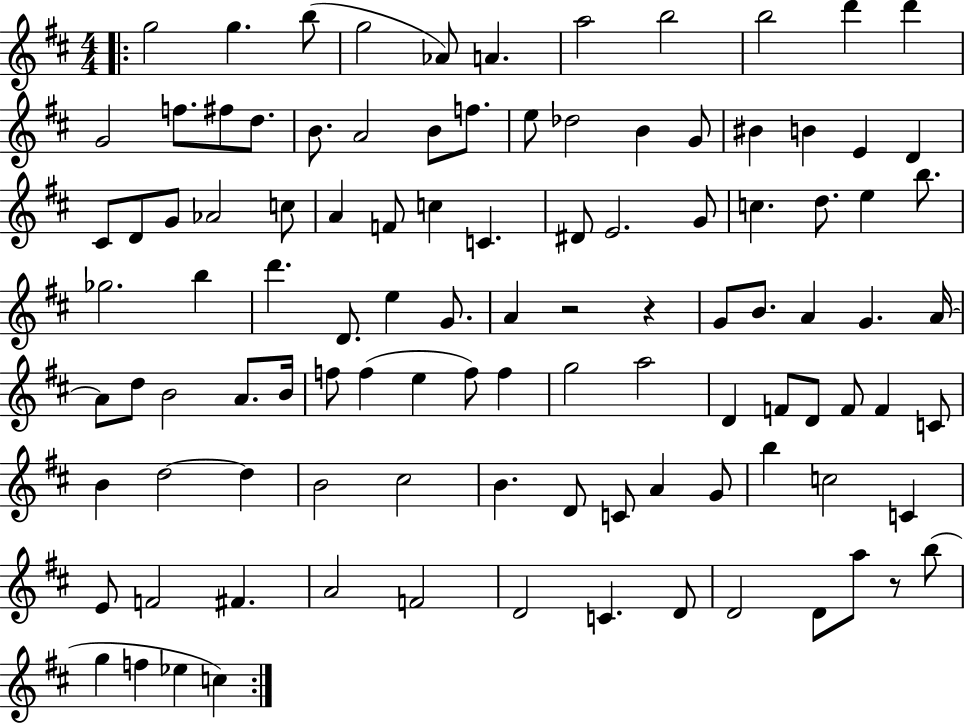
{
  \clef treble
  \numericTimeSignature
  \time 4/4
  \key d \major
  \repeat volta 2 { \bar ".|:" g''2 g''4. b''8( | g''2 aes'8) a'4. | a''2 b''2 | b''2 d'''4 d'''4 | \break g'2 f''8. fis''8 d''8. | b'8. a'2 b'8 f''8. | e''8 des''2 b'4 g'8 | bis'4 b'4 e'4 d'4 | \break cis'8 d'8 g'8 aes'2 c''8 | a'4 f'8 c''4 c'4. | dis'8 e'2. g'8 | c''4. d''8. e''4 b''8. | \break ges''2. b''4 | d'''4. d'8. e''4 g'8. | a'4 r2 r4 | g'8 b'8. a'4 g'4. a'16~ | \break a'8 d''8 b'2 a'8. b'16 | f''8 f''4( e''4 f''8) f''4 | g''2 a''2 | d'4 f'8 d'8 f'8 f'4 c'8 | \break b'4 d''2~ d''4 | b'2 cis''2 | b'4. d'8 c'8 a'4 g'8 | b''4 c''2 c'4 | \break e'8 f'2 fis'4. | a'2 f'2 | d'2 c'4. d'8 | d'2 d'8 a''8 r8 b''8( | \break g''4 f''4 ees''4 c''4) | }
}